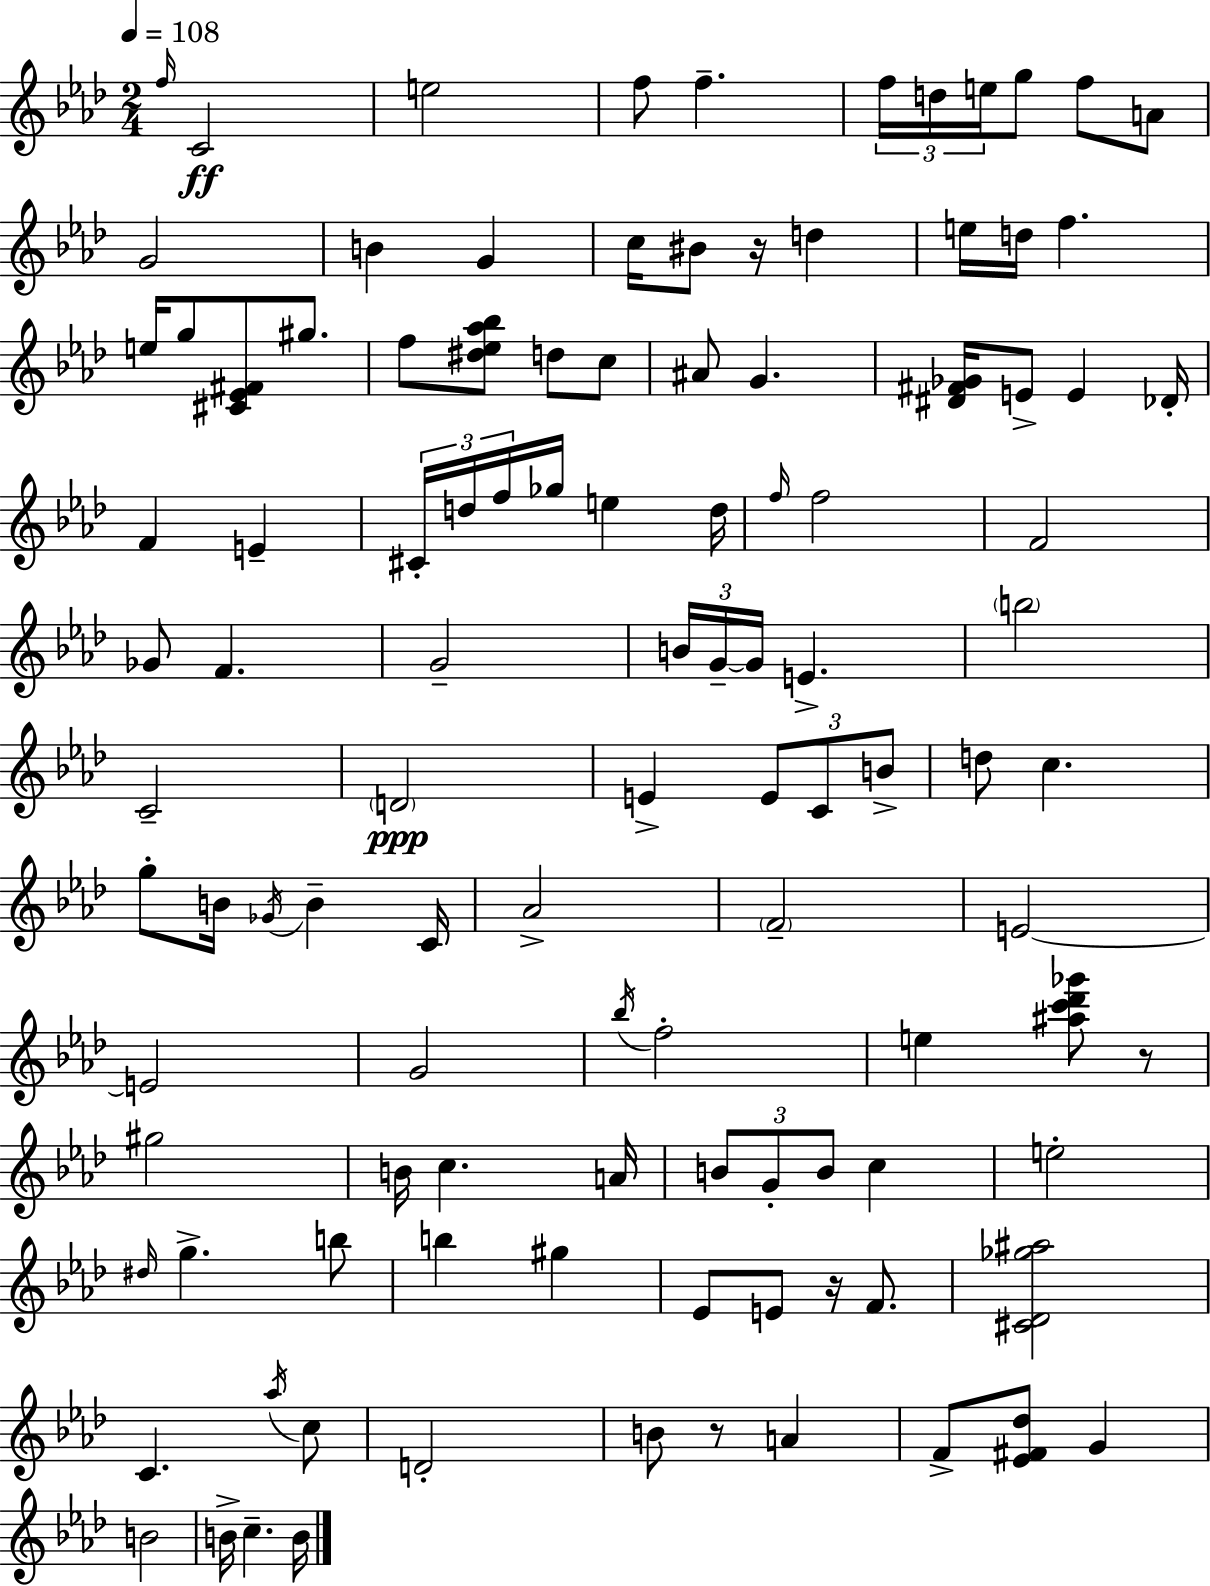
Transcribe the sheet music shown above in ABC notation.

X:1
T:
M:2/4
L:1/8
Q:1/4=108
K:Fm
{f/2} !ff!C4 | =e4 | f !tenuto!f3 | (3f/2 =d/2 =e/2 g f =A |
G4 | =B2 G2 | c/2 ^B z/2 =d2 | =e/2 =d/2 f3 |
=e/2 g [^C_E^F] ^g3/2 | f [^deab] =d c | ^A G3 | [^D^F_G]/2 !accent!=E =E2 ._D/2 |
F2 !tenuto!=E2 | (3.^C/2 =d/2 f/2 _g/2 =e2 =d/2 | {f/2} f4 | F4 |
_G F3 | !tenuto!G4 | (3=B/2 !tenuto!G/2- G/2 !accent!=E3 | =b4 |
!tenuto!C4 | !ppp!=D4 | !accent!=E2 (3=E C !accent!=B | =d c3 |
.g =B/2 {/_G/2} !tenuto!=B2 C/2 | !accent!A4 | !tenuto!F4 | =E4- |
=E4 | G4 | {/b/2} .f4 | =e2 [^ac'd'_g'] z |
^g4 | =B/2 c3 =A/2 | (3=B .G =B c2 | .=e4 |
{^d/2} !accent!g3 =b | =b2 ^g2 | E =E z/2 F3/2 | [^CD_g^a]4 |
C3 {/a/2} c | .=D4 | =B z =A2 | !accent!F [E^Fd] G2 |
=B4 | !accent!=B/2 !tenuto!c3 =B/2 |]